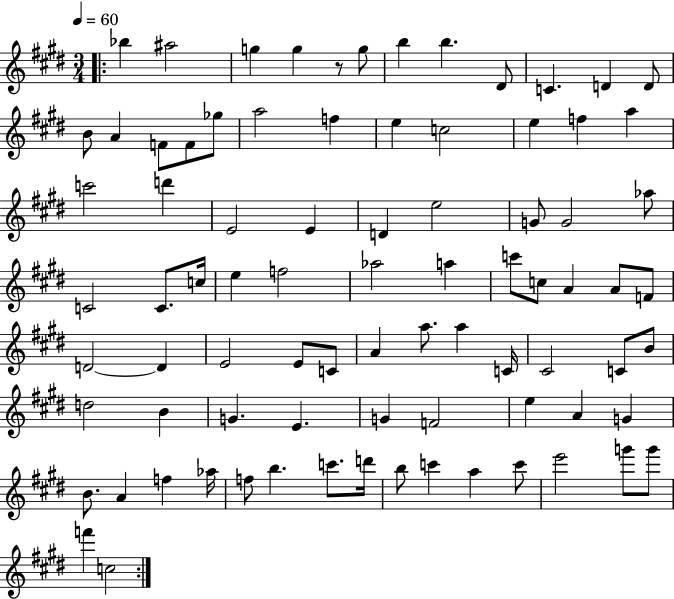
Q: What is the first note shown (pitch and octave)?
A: Bb5